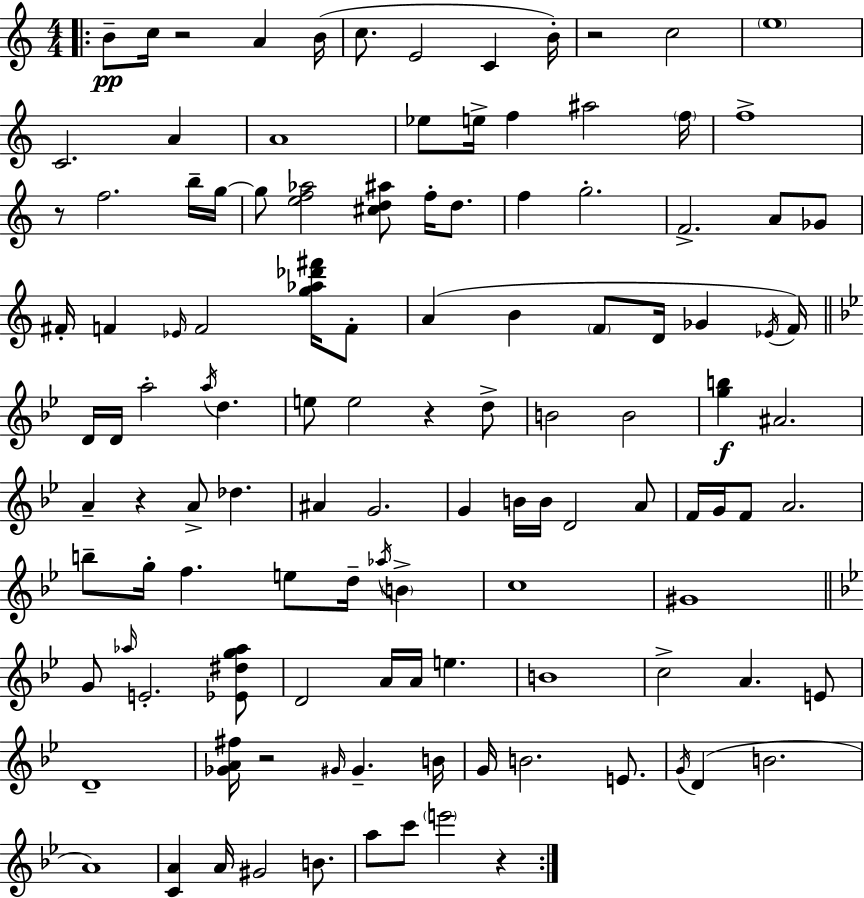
X:1
T:
M:4/4
L:1/8
K:Am
|: !pp!!tenuto!B c/2 z4 A2 (B/2 | c3/2 E4 C2 .B/2) | z4 c4 | e8 |
C6 A2 | A8 | _e !accent!=e/2 f2 ^a4 f/2 | !accent!f8 |
z f6 !tenuto!b/2 g/2- | g [ef_a]4 [^cd^a] .f/2 d3/2 | f2 .g6 | !accent!F6 A _G |
.^F/2 =F2 {_E/2} =F4 [g_a_d'^f']/2 .=F | (A2 B2 F D/2 _G2 {/_E/2} F/2) ||
K:Bb
D/2 D/2 .a4 {/a/2} d3 | =e =e4 z2 !accent!d | =B4 =B4 | !f![g=b]2 ^A6 |
!tenuto!A2 z2 !accent!A _d3 | ^A2 G6 | G2 =B/2 =B/2 D4 A | F/2 G/2 F A6 |
!tenuto!=b .g/2 f3 =e !tenuto!d/2 {/_a/2} !accent!=B2 | c8 | ^G8 ||
K:Gm
G {_a/2} .=E6 [_E^dg_a] | D4 A/2 A/2 =e3 | =B8 | !accent!c4 A3 =E |
!tenuto!D8 | [_GA^f]/2 z4 {^G/2} !tenuto!^G3 =B/2 | G/2 =B6 =E3/2 | {/G/2} (D2 =B6 |
A8) | [CA]2 A/2 ^G4 =B3/2 | a c' =e'4 z2 :|